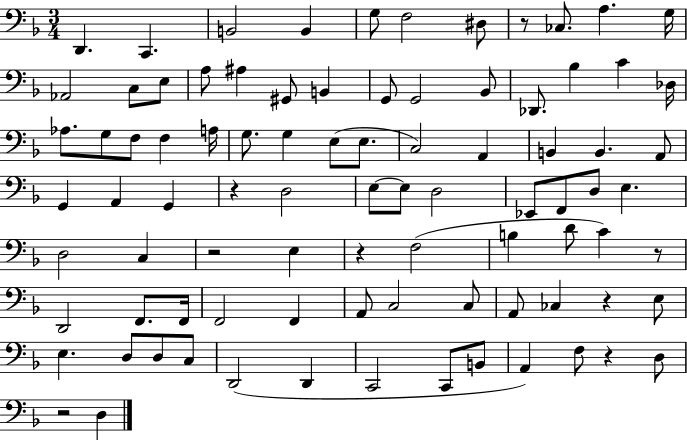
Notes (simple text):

D2/q. C2/q. B2/h B2/q G3/e F3/h D#3/e R/e Cb3/e. A3/q. G3/s Ab2/h C3/e E3/e A3/e A#3/q G#2/e B2/q G2/e G2/h Bb2/e Db2/e. Bb3/q C4/q Db3/s Ab3/e. G3/e F3/e F3/q A3/s G3/e. G3/q E3/e E3/e. C3/h A2/q B2/q B2/q. A2/e G2/q A2/q G2/q R/q D3/h E3/e E3/e D3/h Eb2/e F2/e D3/e E3/q. D3/h C3/q R/h E3/q R/q F3/h B3/q D4/e C4/q R/e D2/h F2/e. F2/s F2/h F2/q A2/e C3/h C3/e A2/e Cb3/q R/q E3/e E3/q. D3/e D3/e C3/e D2/h D2/q C2/h C2/e B2/e A2/q F3/e R/q D3/e R/h D3/q